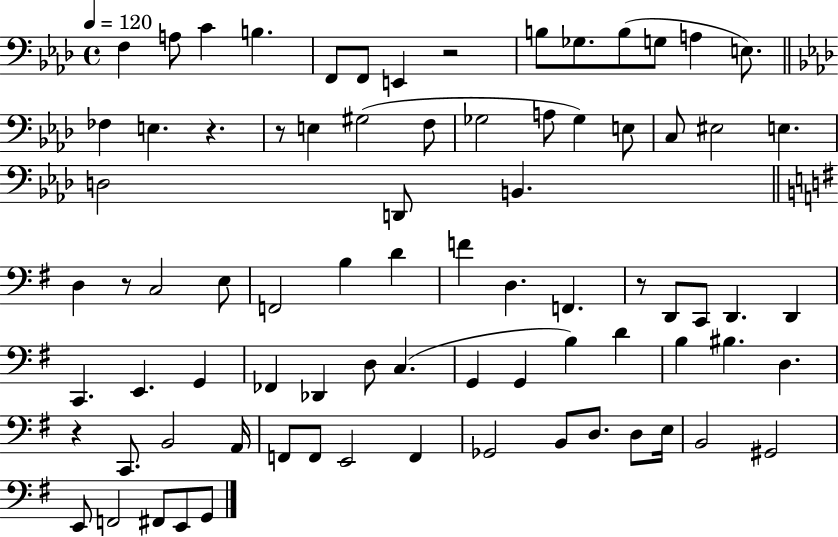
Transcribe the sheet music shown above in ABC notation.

X:1
T:
M:C
L:1/8
Q:1/4=120
K:Ab clef=bass
F,2 =A, C2 =B,3 | F,, F,, =E,,2 z4 | =B, _G,3/2 (=B, =G, =A,2 =E,3/2) ||
K:Ab clef=bass
_F,2 =E,3 z3 | z =E,2 (^G,4 F, | _G,4 =A, _G,2) =E, | C, ^E,4 =E,3 |
=D,4 =D,, =B,,3 ||
K:Em clef=bass
D,2 z C,4 E, | =F,,4 B,2 D2 | =F2 D,3 =F,,3 | z D,, C,, D,,3 D,,2 |
C,,3 E,,3 G,,2 | _F,,2 _D,,2 =D, (C,3 | G,,2 G,,2 B,2) D2 | B,2 ^B,3 D,3 |
z2 C,,3/2 B,,4 A,,/2 | =F,, =F,, E,,4 =F,,2 | _G,,4 B,, D,3/2 D, E,/2 | B,,4 ^G,,4 |
E,, =F,,4 ^F,, E,, G,, |]